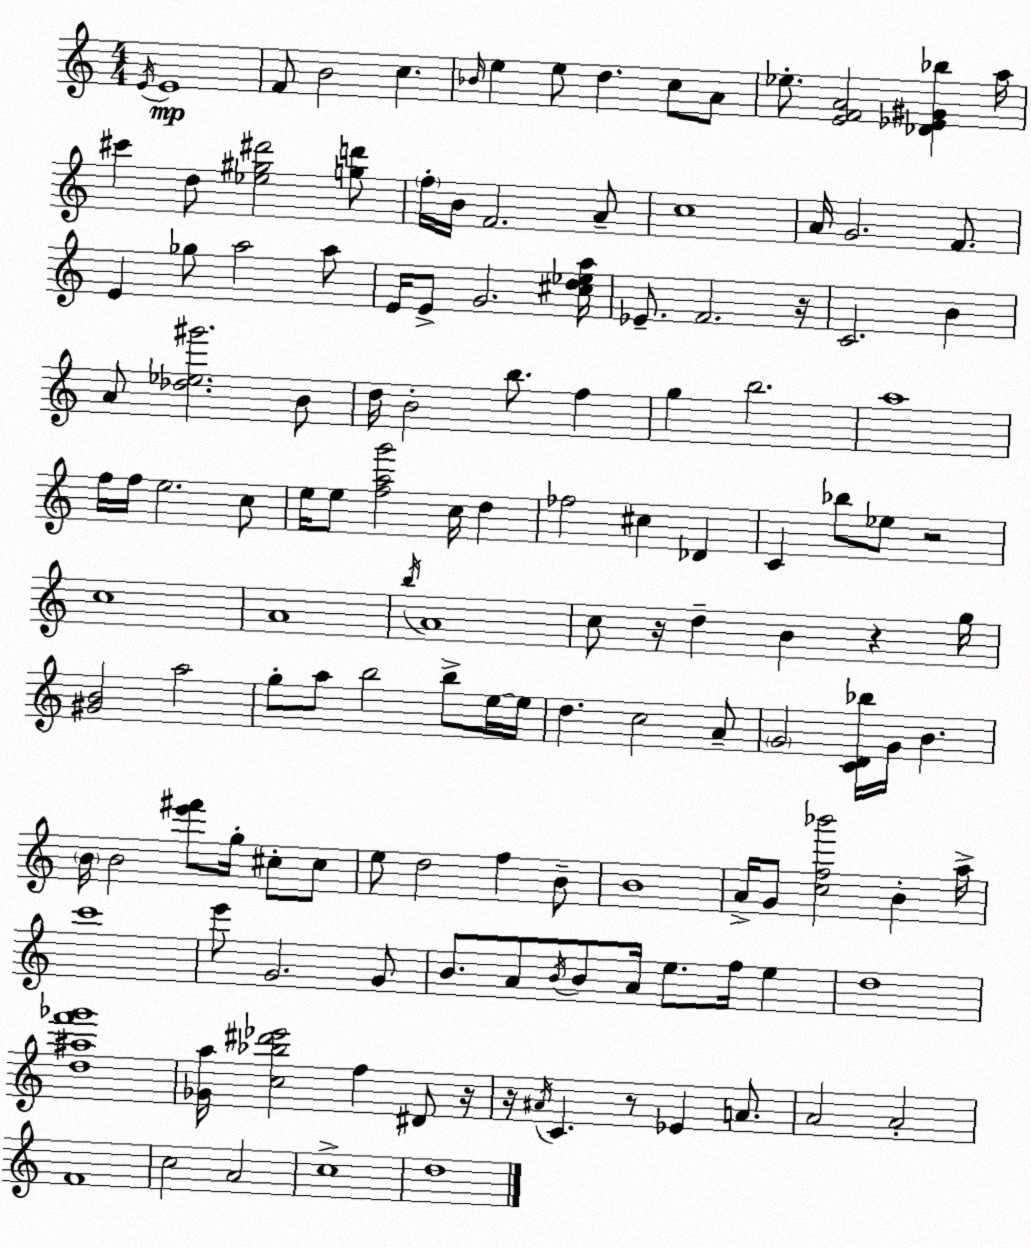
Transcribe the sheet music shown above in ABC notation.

X:1
T:
M:4/4
L:1/8
K:C
{/E/2} !mp!E8 | F B4 c3 | {_B/2} e2 e d3 c A | ._e3/2 [=EFA]4 [_D_E^G_b]2 a/2 |
^c'2 d [_e^g^d']4 [=g=d'] | .f/2 B/2 F6 !tenuto!A | c8 | A/2 G6 F3/2 |
E2 _g a4 a | E/2 !accent!E G6 [^cd_ea]/2 | !tenuto!_E3/2 F6 z/2 | C6 B2 |
A [_d_e^g']6 B | d/2 .B4 b3/2 f2 | g2 b6 | a8 |
f/2 f/2 e6 c | e/2 e [fag']4 c/2 d2 | _f4 ^c2 _D2 | C2 _b _e z4 |
c8 | A8 | {/b/2} A8 | c z/2 !tenuto!d2 B2 z2 g/2 |
[^GB]4 a4 | .g a b4 !accent!b e/2- e/2 | d3 c4 !tenuto!A | G4 [CD_b]/2 G/2 =B3 |
B/2 B4 [e'^f'] .g/2 .^c ^c | e d4 f2 !tenuto!B | B8 | !accent!A/2 G [cf_b']4 .=B2 !accent!a/2 |
c'8 | e' G6 G | B3/2 A {/B/2} B A/2 e3/2 f/2 e2 | d8 |
[d^af'_g']8 | [_Ga]/2 [c_b^d'_e']4 f2 ^D z/2 | z/2 {/^A/2} C3 z _E2 =A3/2 | A4 .A4 |
F8 | c4 A4 | !accent!c8 | d8 |]